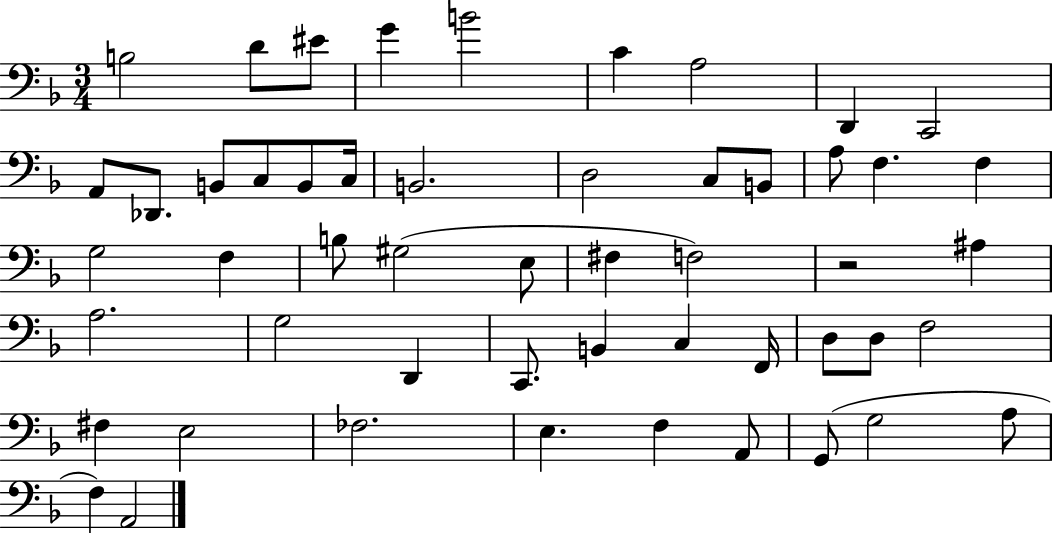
{
  \clef bass
  \numericTimeSignature
  \time 3/4
  \key f \major
  b2 d'8 eis'8 | g'4 b'2 | c'4 a2 | d,4 c,2 | \break a,8 des,8. b,8 c8 b,8 c16 | b,2. | d2 c8 b,8 | a8 f4. f4 | \break g2 f4 | b8 gis2( e8 | fis4 f2) | r2 ais4 | \break a2. | g2 d,4 | c,8. b,4 c4 f,16 | d8 d8 f2 | \break fis4 e2 | fes2. | e4. f4 a,8 | g,8( g2 a8 | \break f4) a,2 | \bar "|."
}